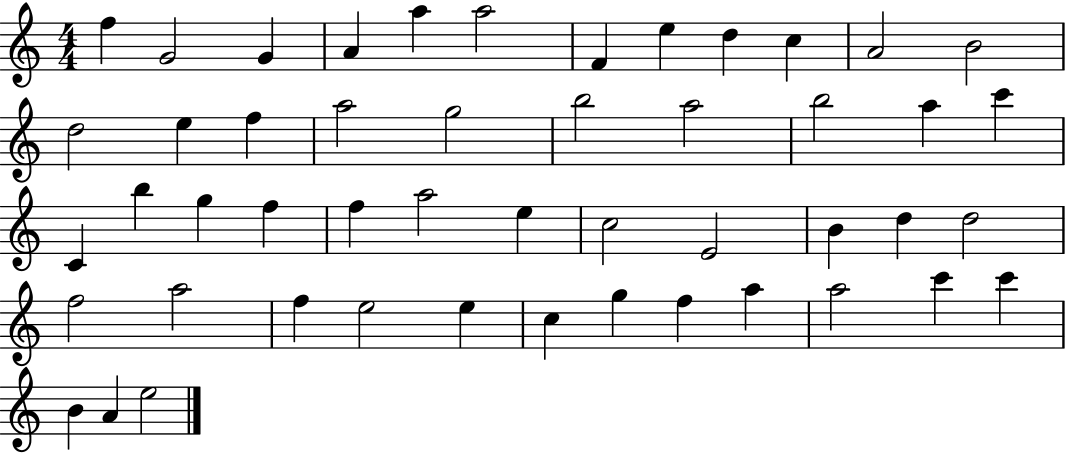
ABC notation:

X:1
T:
M:4/4
L:1/8
K:C
f2 G4 G2 | A2 a2 a4 | F2 e2 d2 c2 | A4 B4 |
d4 e2 f2 | a4 g4 | b4 a4 | b4 a2 c'2 |
C2 b2 g2 f2 | f2 a4 e2 | c4 E4 | B2 d2 d4 |
f4 a4 | f2 e4 e2 | c2 g2 f2 a2 | a4 c'2 c'2 |
B2 A2 e4 |]